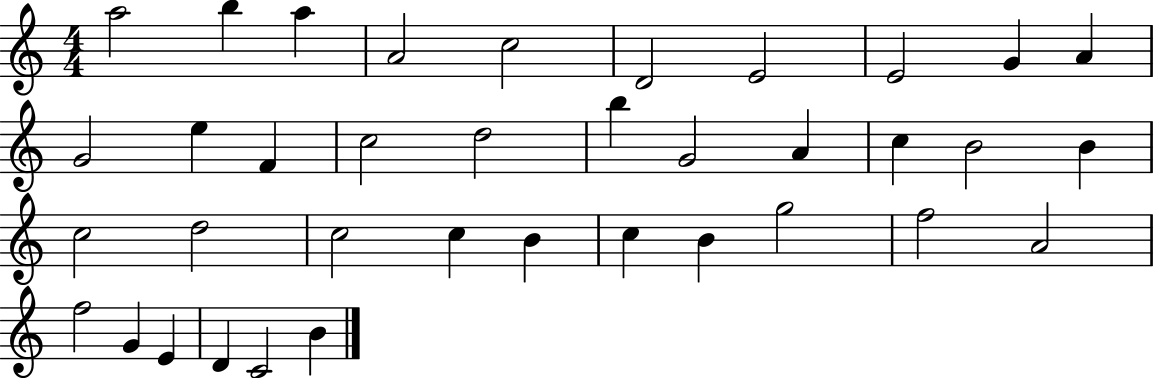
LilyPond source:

{
  \clef treble
  \numericTimeSignature
  \time 4/4
  \key c \major
  a''2 b''4 a''4 | a'2 c''2 | d'2 e'2 | e'2 g'4 a'4 | \break g'2 e''4 f'4 | c''2 d''2 | b''4 g'2 a'4 | c''4 b'2 b'4 | \break c''2 d''2 | c''2 c''4 b'4 | c''4 b'4 g''2 | f''2 a'2 | \break f''2 g'4 e'4 | d'4 c'2 b'4 | \bar "|."
}